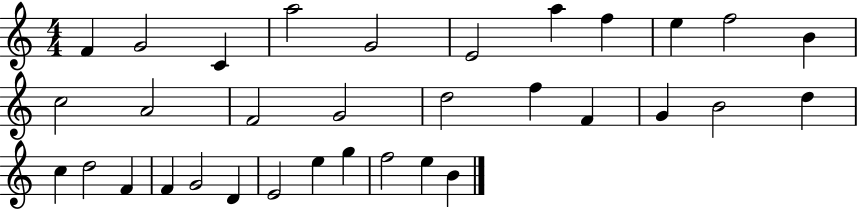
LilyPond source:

{
  \clef treble
  \numericTimeSignature
  \time 4/4
  \key c \major
  f'4 g'2 c'4 | a''2 g'2 | e'2 a''4 f''4 | e''4 f''2 b'4 | \break c''2 a'2 | f'2 g'2 | d''2 f''4 f'4 | g'4 b'2 d''4 | \break c''4 d''2 f'4 | f'4 g'2 d'4 | e'2 e''4 g''4 | f''2 e''4 b'4 | \break \bar "|."
}